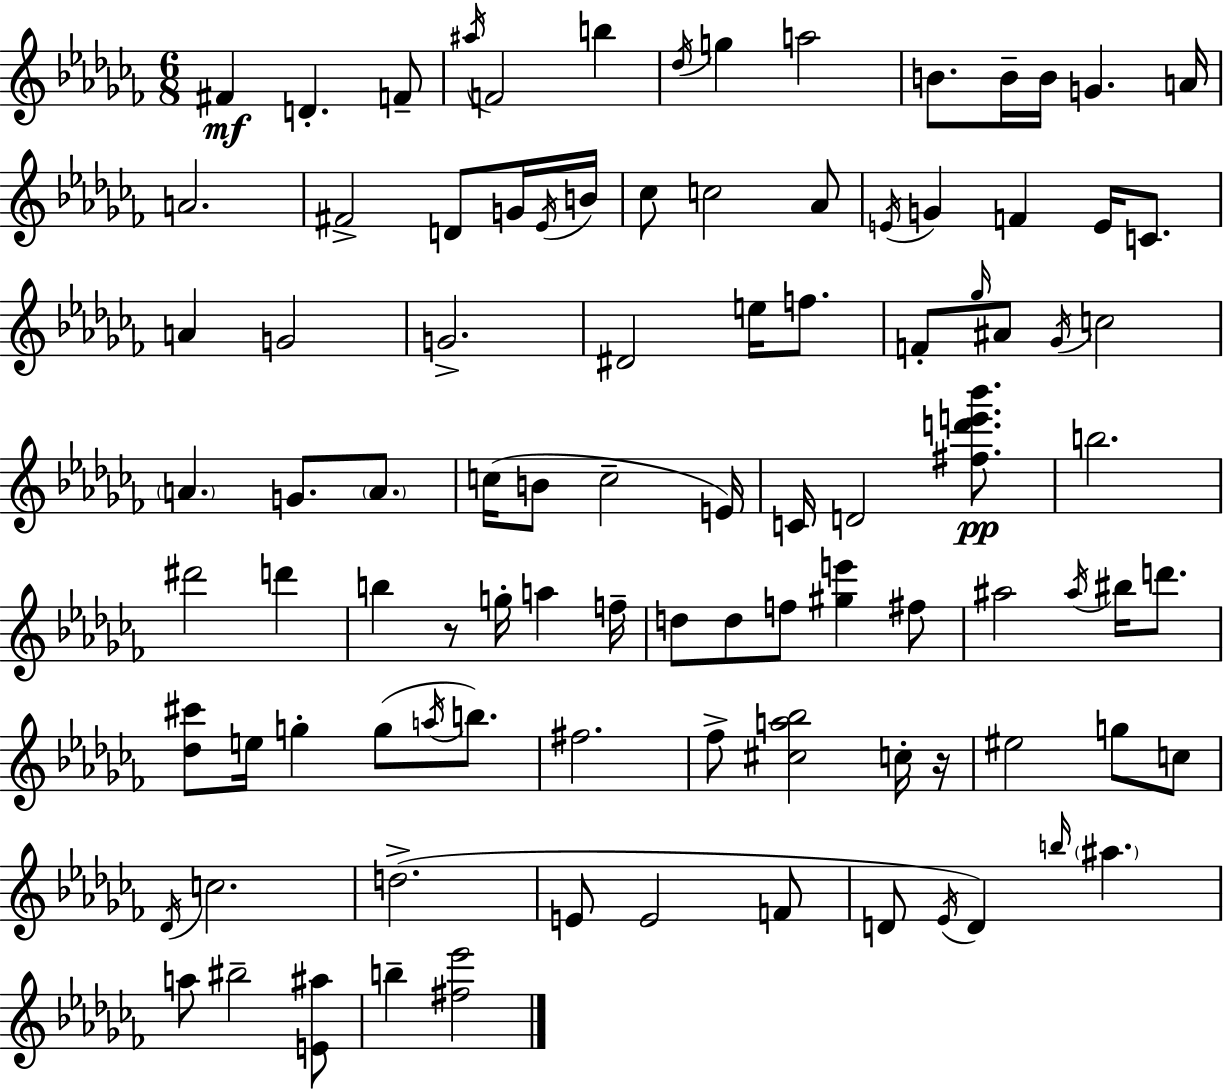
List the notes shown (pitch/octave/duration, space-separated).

F#4/q D4/q. F4/e {A#5/s} F4/h B5/q {Db5/s} G5/q A5/h B4/e. B4/s B4/s G4/q. A4/s A4/h. F#4/h D4/e G4/s {Eb4/s} B4/s Cb5/e C5/h Ab4/e {E4/s} G4/q F4/q E4/s C4/e. A4/q G4/h G4/h. D#4/h E5/s F5/e. F4/e {Gb5/s} A#4/e {Gb4/s} C5/h A4/q. G4/e. A4/e. C5/s B4/e C5/h E4/s C4/s D4/h [F#5,D6,E6,Bb6]/e. B5/h. D#6/h D6/q B5/q R/e G5/s A5/q F5/s D5/e D5/e F5/e [G#5,E6]/q F#5/e A#5/h {A#5/s} B#5/s D6/e. [Db5,C#6]/e E5/s G5/q G5/e {A5/s} B5/e. F#5/h. Fb5/e [C#5,A5,Bb5]/h C5/s R/s E#5/h G5/e C5/e {Db4/s} C5/h. D5/h. E4/e E4/h F4/e D4/e {Eb4/s} D4/q {B5/s} A#5/q. A5/e B#5/h [E4,A#5]/e B5/q [F#5,Eb6]/h